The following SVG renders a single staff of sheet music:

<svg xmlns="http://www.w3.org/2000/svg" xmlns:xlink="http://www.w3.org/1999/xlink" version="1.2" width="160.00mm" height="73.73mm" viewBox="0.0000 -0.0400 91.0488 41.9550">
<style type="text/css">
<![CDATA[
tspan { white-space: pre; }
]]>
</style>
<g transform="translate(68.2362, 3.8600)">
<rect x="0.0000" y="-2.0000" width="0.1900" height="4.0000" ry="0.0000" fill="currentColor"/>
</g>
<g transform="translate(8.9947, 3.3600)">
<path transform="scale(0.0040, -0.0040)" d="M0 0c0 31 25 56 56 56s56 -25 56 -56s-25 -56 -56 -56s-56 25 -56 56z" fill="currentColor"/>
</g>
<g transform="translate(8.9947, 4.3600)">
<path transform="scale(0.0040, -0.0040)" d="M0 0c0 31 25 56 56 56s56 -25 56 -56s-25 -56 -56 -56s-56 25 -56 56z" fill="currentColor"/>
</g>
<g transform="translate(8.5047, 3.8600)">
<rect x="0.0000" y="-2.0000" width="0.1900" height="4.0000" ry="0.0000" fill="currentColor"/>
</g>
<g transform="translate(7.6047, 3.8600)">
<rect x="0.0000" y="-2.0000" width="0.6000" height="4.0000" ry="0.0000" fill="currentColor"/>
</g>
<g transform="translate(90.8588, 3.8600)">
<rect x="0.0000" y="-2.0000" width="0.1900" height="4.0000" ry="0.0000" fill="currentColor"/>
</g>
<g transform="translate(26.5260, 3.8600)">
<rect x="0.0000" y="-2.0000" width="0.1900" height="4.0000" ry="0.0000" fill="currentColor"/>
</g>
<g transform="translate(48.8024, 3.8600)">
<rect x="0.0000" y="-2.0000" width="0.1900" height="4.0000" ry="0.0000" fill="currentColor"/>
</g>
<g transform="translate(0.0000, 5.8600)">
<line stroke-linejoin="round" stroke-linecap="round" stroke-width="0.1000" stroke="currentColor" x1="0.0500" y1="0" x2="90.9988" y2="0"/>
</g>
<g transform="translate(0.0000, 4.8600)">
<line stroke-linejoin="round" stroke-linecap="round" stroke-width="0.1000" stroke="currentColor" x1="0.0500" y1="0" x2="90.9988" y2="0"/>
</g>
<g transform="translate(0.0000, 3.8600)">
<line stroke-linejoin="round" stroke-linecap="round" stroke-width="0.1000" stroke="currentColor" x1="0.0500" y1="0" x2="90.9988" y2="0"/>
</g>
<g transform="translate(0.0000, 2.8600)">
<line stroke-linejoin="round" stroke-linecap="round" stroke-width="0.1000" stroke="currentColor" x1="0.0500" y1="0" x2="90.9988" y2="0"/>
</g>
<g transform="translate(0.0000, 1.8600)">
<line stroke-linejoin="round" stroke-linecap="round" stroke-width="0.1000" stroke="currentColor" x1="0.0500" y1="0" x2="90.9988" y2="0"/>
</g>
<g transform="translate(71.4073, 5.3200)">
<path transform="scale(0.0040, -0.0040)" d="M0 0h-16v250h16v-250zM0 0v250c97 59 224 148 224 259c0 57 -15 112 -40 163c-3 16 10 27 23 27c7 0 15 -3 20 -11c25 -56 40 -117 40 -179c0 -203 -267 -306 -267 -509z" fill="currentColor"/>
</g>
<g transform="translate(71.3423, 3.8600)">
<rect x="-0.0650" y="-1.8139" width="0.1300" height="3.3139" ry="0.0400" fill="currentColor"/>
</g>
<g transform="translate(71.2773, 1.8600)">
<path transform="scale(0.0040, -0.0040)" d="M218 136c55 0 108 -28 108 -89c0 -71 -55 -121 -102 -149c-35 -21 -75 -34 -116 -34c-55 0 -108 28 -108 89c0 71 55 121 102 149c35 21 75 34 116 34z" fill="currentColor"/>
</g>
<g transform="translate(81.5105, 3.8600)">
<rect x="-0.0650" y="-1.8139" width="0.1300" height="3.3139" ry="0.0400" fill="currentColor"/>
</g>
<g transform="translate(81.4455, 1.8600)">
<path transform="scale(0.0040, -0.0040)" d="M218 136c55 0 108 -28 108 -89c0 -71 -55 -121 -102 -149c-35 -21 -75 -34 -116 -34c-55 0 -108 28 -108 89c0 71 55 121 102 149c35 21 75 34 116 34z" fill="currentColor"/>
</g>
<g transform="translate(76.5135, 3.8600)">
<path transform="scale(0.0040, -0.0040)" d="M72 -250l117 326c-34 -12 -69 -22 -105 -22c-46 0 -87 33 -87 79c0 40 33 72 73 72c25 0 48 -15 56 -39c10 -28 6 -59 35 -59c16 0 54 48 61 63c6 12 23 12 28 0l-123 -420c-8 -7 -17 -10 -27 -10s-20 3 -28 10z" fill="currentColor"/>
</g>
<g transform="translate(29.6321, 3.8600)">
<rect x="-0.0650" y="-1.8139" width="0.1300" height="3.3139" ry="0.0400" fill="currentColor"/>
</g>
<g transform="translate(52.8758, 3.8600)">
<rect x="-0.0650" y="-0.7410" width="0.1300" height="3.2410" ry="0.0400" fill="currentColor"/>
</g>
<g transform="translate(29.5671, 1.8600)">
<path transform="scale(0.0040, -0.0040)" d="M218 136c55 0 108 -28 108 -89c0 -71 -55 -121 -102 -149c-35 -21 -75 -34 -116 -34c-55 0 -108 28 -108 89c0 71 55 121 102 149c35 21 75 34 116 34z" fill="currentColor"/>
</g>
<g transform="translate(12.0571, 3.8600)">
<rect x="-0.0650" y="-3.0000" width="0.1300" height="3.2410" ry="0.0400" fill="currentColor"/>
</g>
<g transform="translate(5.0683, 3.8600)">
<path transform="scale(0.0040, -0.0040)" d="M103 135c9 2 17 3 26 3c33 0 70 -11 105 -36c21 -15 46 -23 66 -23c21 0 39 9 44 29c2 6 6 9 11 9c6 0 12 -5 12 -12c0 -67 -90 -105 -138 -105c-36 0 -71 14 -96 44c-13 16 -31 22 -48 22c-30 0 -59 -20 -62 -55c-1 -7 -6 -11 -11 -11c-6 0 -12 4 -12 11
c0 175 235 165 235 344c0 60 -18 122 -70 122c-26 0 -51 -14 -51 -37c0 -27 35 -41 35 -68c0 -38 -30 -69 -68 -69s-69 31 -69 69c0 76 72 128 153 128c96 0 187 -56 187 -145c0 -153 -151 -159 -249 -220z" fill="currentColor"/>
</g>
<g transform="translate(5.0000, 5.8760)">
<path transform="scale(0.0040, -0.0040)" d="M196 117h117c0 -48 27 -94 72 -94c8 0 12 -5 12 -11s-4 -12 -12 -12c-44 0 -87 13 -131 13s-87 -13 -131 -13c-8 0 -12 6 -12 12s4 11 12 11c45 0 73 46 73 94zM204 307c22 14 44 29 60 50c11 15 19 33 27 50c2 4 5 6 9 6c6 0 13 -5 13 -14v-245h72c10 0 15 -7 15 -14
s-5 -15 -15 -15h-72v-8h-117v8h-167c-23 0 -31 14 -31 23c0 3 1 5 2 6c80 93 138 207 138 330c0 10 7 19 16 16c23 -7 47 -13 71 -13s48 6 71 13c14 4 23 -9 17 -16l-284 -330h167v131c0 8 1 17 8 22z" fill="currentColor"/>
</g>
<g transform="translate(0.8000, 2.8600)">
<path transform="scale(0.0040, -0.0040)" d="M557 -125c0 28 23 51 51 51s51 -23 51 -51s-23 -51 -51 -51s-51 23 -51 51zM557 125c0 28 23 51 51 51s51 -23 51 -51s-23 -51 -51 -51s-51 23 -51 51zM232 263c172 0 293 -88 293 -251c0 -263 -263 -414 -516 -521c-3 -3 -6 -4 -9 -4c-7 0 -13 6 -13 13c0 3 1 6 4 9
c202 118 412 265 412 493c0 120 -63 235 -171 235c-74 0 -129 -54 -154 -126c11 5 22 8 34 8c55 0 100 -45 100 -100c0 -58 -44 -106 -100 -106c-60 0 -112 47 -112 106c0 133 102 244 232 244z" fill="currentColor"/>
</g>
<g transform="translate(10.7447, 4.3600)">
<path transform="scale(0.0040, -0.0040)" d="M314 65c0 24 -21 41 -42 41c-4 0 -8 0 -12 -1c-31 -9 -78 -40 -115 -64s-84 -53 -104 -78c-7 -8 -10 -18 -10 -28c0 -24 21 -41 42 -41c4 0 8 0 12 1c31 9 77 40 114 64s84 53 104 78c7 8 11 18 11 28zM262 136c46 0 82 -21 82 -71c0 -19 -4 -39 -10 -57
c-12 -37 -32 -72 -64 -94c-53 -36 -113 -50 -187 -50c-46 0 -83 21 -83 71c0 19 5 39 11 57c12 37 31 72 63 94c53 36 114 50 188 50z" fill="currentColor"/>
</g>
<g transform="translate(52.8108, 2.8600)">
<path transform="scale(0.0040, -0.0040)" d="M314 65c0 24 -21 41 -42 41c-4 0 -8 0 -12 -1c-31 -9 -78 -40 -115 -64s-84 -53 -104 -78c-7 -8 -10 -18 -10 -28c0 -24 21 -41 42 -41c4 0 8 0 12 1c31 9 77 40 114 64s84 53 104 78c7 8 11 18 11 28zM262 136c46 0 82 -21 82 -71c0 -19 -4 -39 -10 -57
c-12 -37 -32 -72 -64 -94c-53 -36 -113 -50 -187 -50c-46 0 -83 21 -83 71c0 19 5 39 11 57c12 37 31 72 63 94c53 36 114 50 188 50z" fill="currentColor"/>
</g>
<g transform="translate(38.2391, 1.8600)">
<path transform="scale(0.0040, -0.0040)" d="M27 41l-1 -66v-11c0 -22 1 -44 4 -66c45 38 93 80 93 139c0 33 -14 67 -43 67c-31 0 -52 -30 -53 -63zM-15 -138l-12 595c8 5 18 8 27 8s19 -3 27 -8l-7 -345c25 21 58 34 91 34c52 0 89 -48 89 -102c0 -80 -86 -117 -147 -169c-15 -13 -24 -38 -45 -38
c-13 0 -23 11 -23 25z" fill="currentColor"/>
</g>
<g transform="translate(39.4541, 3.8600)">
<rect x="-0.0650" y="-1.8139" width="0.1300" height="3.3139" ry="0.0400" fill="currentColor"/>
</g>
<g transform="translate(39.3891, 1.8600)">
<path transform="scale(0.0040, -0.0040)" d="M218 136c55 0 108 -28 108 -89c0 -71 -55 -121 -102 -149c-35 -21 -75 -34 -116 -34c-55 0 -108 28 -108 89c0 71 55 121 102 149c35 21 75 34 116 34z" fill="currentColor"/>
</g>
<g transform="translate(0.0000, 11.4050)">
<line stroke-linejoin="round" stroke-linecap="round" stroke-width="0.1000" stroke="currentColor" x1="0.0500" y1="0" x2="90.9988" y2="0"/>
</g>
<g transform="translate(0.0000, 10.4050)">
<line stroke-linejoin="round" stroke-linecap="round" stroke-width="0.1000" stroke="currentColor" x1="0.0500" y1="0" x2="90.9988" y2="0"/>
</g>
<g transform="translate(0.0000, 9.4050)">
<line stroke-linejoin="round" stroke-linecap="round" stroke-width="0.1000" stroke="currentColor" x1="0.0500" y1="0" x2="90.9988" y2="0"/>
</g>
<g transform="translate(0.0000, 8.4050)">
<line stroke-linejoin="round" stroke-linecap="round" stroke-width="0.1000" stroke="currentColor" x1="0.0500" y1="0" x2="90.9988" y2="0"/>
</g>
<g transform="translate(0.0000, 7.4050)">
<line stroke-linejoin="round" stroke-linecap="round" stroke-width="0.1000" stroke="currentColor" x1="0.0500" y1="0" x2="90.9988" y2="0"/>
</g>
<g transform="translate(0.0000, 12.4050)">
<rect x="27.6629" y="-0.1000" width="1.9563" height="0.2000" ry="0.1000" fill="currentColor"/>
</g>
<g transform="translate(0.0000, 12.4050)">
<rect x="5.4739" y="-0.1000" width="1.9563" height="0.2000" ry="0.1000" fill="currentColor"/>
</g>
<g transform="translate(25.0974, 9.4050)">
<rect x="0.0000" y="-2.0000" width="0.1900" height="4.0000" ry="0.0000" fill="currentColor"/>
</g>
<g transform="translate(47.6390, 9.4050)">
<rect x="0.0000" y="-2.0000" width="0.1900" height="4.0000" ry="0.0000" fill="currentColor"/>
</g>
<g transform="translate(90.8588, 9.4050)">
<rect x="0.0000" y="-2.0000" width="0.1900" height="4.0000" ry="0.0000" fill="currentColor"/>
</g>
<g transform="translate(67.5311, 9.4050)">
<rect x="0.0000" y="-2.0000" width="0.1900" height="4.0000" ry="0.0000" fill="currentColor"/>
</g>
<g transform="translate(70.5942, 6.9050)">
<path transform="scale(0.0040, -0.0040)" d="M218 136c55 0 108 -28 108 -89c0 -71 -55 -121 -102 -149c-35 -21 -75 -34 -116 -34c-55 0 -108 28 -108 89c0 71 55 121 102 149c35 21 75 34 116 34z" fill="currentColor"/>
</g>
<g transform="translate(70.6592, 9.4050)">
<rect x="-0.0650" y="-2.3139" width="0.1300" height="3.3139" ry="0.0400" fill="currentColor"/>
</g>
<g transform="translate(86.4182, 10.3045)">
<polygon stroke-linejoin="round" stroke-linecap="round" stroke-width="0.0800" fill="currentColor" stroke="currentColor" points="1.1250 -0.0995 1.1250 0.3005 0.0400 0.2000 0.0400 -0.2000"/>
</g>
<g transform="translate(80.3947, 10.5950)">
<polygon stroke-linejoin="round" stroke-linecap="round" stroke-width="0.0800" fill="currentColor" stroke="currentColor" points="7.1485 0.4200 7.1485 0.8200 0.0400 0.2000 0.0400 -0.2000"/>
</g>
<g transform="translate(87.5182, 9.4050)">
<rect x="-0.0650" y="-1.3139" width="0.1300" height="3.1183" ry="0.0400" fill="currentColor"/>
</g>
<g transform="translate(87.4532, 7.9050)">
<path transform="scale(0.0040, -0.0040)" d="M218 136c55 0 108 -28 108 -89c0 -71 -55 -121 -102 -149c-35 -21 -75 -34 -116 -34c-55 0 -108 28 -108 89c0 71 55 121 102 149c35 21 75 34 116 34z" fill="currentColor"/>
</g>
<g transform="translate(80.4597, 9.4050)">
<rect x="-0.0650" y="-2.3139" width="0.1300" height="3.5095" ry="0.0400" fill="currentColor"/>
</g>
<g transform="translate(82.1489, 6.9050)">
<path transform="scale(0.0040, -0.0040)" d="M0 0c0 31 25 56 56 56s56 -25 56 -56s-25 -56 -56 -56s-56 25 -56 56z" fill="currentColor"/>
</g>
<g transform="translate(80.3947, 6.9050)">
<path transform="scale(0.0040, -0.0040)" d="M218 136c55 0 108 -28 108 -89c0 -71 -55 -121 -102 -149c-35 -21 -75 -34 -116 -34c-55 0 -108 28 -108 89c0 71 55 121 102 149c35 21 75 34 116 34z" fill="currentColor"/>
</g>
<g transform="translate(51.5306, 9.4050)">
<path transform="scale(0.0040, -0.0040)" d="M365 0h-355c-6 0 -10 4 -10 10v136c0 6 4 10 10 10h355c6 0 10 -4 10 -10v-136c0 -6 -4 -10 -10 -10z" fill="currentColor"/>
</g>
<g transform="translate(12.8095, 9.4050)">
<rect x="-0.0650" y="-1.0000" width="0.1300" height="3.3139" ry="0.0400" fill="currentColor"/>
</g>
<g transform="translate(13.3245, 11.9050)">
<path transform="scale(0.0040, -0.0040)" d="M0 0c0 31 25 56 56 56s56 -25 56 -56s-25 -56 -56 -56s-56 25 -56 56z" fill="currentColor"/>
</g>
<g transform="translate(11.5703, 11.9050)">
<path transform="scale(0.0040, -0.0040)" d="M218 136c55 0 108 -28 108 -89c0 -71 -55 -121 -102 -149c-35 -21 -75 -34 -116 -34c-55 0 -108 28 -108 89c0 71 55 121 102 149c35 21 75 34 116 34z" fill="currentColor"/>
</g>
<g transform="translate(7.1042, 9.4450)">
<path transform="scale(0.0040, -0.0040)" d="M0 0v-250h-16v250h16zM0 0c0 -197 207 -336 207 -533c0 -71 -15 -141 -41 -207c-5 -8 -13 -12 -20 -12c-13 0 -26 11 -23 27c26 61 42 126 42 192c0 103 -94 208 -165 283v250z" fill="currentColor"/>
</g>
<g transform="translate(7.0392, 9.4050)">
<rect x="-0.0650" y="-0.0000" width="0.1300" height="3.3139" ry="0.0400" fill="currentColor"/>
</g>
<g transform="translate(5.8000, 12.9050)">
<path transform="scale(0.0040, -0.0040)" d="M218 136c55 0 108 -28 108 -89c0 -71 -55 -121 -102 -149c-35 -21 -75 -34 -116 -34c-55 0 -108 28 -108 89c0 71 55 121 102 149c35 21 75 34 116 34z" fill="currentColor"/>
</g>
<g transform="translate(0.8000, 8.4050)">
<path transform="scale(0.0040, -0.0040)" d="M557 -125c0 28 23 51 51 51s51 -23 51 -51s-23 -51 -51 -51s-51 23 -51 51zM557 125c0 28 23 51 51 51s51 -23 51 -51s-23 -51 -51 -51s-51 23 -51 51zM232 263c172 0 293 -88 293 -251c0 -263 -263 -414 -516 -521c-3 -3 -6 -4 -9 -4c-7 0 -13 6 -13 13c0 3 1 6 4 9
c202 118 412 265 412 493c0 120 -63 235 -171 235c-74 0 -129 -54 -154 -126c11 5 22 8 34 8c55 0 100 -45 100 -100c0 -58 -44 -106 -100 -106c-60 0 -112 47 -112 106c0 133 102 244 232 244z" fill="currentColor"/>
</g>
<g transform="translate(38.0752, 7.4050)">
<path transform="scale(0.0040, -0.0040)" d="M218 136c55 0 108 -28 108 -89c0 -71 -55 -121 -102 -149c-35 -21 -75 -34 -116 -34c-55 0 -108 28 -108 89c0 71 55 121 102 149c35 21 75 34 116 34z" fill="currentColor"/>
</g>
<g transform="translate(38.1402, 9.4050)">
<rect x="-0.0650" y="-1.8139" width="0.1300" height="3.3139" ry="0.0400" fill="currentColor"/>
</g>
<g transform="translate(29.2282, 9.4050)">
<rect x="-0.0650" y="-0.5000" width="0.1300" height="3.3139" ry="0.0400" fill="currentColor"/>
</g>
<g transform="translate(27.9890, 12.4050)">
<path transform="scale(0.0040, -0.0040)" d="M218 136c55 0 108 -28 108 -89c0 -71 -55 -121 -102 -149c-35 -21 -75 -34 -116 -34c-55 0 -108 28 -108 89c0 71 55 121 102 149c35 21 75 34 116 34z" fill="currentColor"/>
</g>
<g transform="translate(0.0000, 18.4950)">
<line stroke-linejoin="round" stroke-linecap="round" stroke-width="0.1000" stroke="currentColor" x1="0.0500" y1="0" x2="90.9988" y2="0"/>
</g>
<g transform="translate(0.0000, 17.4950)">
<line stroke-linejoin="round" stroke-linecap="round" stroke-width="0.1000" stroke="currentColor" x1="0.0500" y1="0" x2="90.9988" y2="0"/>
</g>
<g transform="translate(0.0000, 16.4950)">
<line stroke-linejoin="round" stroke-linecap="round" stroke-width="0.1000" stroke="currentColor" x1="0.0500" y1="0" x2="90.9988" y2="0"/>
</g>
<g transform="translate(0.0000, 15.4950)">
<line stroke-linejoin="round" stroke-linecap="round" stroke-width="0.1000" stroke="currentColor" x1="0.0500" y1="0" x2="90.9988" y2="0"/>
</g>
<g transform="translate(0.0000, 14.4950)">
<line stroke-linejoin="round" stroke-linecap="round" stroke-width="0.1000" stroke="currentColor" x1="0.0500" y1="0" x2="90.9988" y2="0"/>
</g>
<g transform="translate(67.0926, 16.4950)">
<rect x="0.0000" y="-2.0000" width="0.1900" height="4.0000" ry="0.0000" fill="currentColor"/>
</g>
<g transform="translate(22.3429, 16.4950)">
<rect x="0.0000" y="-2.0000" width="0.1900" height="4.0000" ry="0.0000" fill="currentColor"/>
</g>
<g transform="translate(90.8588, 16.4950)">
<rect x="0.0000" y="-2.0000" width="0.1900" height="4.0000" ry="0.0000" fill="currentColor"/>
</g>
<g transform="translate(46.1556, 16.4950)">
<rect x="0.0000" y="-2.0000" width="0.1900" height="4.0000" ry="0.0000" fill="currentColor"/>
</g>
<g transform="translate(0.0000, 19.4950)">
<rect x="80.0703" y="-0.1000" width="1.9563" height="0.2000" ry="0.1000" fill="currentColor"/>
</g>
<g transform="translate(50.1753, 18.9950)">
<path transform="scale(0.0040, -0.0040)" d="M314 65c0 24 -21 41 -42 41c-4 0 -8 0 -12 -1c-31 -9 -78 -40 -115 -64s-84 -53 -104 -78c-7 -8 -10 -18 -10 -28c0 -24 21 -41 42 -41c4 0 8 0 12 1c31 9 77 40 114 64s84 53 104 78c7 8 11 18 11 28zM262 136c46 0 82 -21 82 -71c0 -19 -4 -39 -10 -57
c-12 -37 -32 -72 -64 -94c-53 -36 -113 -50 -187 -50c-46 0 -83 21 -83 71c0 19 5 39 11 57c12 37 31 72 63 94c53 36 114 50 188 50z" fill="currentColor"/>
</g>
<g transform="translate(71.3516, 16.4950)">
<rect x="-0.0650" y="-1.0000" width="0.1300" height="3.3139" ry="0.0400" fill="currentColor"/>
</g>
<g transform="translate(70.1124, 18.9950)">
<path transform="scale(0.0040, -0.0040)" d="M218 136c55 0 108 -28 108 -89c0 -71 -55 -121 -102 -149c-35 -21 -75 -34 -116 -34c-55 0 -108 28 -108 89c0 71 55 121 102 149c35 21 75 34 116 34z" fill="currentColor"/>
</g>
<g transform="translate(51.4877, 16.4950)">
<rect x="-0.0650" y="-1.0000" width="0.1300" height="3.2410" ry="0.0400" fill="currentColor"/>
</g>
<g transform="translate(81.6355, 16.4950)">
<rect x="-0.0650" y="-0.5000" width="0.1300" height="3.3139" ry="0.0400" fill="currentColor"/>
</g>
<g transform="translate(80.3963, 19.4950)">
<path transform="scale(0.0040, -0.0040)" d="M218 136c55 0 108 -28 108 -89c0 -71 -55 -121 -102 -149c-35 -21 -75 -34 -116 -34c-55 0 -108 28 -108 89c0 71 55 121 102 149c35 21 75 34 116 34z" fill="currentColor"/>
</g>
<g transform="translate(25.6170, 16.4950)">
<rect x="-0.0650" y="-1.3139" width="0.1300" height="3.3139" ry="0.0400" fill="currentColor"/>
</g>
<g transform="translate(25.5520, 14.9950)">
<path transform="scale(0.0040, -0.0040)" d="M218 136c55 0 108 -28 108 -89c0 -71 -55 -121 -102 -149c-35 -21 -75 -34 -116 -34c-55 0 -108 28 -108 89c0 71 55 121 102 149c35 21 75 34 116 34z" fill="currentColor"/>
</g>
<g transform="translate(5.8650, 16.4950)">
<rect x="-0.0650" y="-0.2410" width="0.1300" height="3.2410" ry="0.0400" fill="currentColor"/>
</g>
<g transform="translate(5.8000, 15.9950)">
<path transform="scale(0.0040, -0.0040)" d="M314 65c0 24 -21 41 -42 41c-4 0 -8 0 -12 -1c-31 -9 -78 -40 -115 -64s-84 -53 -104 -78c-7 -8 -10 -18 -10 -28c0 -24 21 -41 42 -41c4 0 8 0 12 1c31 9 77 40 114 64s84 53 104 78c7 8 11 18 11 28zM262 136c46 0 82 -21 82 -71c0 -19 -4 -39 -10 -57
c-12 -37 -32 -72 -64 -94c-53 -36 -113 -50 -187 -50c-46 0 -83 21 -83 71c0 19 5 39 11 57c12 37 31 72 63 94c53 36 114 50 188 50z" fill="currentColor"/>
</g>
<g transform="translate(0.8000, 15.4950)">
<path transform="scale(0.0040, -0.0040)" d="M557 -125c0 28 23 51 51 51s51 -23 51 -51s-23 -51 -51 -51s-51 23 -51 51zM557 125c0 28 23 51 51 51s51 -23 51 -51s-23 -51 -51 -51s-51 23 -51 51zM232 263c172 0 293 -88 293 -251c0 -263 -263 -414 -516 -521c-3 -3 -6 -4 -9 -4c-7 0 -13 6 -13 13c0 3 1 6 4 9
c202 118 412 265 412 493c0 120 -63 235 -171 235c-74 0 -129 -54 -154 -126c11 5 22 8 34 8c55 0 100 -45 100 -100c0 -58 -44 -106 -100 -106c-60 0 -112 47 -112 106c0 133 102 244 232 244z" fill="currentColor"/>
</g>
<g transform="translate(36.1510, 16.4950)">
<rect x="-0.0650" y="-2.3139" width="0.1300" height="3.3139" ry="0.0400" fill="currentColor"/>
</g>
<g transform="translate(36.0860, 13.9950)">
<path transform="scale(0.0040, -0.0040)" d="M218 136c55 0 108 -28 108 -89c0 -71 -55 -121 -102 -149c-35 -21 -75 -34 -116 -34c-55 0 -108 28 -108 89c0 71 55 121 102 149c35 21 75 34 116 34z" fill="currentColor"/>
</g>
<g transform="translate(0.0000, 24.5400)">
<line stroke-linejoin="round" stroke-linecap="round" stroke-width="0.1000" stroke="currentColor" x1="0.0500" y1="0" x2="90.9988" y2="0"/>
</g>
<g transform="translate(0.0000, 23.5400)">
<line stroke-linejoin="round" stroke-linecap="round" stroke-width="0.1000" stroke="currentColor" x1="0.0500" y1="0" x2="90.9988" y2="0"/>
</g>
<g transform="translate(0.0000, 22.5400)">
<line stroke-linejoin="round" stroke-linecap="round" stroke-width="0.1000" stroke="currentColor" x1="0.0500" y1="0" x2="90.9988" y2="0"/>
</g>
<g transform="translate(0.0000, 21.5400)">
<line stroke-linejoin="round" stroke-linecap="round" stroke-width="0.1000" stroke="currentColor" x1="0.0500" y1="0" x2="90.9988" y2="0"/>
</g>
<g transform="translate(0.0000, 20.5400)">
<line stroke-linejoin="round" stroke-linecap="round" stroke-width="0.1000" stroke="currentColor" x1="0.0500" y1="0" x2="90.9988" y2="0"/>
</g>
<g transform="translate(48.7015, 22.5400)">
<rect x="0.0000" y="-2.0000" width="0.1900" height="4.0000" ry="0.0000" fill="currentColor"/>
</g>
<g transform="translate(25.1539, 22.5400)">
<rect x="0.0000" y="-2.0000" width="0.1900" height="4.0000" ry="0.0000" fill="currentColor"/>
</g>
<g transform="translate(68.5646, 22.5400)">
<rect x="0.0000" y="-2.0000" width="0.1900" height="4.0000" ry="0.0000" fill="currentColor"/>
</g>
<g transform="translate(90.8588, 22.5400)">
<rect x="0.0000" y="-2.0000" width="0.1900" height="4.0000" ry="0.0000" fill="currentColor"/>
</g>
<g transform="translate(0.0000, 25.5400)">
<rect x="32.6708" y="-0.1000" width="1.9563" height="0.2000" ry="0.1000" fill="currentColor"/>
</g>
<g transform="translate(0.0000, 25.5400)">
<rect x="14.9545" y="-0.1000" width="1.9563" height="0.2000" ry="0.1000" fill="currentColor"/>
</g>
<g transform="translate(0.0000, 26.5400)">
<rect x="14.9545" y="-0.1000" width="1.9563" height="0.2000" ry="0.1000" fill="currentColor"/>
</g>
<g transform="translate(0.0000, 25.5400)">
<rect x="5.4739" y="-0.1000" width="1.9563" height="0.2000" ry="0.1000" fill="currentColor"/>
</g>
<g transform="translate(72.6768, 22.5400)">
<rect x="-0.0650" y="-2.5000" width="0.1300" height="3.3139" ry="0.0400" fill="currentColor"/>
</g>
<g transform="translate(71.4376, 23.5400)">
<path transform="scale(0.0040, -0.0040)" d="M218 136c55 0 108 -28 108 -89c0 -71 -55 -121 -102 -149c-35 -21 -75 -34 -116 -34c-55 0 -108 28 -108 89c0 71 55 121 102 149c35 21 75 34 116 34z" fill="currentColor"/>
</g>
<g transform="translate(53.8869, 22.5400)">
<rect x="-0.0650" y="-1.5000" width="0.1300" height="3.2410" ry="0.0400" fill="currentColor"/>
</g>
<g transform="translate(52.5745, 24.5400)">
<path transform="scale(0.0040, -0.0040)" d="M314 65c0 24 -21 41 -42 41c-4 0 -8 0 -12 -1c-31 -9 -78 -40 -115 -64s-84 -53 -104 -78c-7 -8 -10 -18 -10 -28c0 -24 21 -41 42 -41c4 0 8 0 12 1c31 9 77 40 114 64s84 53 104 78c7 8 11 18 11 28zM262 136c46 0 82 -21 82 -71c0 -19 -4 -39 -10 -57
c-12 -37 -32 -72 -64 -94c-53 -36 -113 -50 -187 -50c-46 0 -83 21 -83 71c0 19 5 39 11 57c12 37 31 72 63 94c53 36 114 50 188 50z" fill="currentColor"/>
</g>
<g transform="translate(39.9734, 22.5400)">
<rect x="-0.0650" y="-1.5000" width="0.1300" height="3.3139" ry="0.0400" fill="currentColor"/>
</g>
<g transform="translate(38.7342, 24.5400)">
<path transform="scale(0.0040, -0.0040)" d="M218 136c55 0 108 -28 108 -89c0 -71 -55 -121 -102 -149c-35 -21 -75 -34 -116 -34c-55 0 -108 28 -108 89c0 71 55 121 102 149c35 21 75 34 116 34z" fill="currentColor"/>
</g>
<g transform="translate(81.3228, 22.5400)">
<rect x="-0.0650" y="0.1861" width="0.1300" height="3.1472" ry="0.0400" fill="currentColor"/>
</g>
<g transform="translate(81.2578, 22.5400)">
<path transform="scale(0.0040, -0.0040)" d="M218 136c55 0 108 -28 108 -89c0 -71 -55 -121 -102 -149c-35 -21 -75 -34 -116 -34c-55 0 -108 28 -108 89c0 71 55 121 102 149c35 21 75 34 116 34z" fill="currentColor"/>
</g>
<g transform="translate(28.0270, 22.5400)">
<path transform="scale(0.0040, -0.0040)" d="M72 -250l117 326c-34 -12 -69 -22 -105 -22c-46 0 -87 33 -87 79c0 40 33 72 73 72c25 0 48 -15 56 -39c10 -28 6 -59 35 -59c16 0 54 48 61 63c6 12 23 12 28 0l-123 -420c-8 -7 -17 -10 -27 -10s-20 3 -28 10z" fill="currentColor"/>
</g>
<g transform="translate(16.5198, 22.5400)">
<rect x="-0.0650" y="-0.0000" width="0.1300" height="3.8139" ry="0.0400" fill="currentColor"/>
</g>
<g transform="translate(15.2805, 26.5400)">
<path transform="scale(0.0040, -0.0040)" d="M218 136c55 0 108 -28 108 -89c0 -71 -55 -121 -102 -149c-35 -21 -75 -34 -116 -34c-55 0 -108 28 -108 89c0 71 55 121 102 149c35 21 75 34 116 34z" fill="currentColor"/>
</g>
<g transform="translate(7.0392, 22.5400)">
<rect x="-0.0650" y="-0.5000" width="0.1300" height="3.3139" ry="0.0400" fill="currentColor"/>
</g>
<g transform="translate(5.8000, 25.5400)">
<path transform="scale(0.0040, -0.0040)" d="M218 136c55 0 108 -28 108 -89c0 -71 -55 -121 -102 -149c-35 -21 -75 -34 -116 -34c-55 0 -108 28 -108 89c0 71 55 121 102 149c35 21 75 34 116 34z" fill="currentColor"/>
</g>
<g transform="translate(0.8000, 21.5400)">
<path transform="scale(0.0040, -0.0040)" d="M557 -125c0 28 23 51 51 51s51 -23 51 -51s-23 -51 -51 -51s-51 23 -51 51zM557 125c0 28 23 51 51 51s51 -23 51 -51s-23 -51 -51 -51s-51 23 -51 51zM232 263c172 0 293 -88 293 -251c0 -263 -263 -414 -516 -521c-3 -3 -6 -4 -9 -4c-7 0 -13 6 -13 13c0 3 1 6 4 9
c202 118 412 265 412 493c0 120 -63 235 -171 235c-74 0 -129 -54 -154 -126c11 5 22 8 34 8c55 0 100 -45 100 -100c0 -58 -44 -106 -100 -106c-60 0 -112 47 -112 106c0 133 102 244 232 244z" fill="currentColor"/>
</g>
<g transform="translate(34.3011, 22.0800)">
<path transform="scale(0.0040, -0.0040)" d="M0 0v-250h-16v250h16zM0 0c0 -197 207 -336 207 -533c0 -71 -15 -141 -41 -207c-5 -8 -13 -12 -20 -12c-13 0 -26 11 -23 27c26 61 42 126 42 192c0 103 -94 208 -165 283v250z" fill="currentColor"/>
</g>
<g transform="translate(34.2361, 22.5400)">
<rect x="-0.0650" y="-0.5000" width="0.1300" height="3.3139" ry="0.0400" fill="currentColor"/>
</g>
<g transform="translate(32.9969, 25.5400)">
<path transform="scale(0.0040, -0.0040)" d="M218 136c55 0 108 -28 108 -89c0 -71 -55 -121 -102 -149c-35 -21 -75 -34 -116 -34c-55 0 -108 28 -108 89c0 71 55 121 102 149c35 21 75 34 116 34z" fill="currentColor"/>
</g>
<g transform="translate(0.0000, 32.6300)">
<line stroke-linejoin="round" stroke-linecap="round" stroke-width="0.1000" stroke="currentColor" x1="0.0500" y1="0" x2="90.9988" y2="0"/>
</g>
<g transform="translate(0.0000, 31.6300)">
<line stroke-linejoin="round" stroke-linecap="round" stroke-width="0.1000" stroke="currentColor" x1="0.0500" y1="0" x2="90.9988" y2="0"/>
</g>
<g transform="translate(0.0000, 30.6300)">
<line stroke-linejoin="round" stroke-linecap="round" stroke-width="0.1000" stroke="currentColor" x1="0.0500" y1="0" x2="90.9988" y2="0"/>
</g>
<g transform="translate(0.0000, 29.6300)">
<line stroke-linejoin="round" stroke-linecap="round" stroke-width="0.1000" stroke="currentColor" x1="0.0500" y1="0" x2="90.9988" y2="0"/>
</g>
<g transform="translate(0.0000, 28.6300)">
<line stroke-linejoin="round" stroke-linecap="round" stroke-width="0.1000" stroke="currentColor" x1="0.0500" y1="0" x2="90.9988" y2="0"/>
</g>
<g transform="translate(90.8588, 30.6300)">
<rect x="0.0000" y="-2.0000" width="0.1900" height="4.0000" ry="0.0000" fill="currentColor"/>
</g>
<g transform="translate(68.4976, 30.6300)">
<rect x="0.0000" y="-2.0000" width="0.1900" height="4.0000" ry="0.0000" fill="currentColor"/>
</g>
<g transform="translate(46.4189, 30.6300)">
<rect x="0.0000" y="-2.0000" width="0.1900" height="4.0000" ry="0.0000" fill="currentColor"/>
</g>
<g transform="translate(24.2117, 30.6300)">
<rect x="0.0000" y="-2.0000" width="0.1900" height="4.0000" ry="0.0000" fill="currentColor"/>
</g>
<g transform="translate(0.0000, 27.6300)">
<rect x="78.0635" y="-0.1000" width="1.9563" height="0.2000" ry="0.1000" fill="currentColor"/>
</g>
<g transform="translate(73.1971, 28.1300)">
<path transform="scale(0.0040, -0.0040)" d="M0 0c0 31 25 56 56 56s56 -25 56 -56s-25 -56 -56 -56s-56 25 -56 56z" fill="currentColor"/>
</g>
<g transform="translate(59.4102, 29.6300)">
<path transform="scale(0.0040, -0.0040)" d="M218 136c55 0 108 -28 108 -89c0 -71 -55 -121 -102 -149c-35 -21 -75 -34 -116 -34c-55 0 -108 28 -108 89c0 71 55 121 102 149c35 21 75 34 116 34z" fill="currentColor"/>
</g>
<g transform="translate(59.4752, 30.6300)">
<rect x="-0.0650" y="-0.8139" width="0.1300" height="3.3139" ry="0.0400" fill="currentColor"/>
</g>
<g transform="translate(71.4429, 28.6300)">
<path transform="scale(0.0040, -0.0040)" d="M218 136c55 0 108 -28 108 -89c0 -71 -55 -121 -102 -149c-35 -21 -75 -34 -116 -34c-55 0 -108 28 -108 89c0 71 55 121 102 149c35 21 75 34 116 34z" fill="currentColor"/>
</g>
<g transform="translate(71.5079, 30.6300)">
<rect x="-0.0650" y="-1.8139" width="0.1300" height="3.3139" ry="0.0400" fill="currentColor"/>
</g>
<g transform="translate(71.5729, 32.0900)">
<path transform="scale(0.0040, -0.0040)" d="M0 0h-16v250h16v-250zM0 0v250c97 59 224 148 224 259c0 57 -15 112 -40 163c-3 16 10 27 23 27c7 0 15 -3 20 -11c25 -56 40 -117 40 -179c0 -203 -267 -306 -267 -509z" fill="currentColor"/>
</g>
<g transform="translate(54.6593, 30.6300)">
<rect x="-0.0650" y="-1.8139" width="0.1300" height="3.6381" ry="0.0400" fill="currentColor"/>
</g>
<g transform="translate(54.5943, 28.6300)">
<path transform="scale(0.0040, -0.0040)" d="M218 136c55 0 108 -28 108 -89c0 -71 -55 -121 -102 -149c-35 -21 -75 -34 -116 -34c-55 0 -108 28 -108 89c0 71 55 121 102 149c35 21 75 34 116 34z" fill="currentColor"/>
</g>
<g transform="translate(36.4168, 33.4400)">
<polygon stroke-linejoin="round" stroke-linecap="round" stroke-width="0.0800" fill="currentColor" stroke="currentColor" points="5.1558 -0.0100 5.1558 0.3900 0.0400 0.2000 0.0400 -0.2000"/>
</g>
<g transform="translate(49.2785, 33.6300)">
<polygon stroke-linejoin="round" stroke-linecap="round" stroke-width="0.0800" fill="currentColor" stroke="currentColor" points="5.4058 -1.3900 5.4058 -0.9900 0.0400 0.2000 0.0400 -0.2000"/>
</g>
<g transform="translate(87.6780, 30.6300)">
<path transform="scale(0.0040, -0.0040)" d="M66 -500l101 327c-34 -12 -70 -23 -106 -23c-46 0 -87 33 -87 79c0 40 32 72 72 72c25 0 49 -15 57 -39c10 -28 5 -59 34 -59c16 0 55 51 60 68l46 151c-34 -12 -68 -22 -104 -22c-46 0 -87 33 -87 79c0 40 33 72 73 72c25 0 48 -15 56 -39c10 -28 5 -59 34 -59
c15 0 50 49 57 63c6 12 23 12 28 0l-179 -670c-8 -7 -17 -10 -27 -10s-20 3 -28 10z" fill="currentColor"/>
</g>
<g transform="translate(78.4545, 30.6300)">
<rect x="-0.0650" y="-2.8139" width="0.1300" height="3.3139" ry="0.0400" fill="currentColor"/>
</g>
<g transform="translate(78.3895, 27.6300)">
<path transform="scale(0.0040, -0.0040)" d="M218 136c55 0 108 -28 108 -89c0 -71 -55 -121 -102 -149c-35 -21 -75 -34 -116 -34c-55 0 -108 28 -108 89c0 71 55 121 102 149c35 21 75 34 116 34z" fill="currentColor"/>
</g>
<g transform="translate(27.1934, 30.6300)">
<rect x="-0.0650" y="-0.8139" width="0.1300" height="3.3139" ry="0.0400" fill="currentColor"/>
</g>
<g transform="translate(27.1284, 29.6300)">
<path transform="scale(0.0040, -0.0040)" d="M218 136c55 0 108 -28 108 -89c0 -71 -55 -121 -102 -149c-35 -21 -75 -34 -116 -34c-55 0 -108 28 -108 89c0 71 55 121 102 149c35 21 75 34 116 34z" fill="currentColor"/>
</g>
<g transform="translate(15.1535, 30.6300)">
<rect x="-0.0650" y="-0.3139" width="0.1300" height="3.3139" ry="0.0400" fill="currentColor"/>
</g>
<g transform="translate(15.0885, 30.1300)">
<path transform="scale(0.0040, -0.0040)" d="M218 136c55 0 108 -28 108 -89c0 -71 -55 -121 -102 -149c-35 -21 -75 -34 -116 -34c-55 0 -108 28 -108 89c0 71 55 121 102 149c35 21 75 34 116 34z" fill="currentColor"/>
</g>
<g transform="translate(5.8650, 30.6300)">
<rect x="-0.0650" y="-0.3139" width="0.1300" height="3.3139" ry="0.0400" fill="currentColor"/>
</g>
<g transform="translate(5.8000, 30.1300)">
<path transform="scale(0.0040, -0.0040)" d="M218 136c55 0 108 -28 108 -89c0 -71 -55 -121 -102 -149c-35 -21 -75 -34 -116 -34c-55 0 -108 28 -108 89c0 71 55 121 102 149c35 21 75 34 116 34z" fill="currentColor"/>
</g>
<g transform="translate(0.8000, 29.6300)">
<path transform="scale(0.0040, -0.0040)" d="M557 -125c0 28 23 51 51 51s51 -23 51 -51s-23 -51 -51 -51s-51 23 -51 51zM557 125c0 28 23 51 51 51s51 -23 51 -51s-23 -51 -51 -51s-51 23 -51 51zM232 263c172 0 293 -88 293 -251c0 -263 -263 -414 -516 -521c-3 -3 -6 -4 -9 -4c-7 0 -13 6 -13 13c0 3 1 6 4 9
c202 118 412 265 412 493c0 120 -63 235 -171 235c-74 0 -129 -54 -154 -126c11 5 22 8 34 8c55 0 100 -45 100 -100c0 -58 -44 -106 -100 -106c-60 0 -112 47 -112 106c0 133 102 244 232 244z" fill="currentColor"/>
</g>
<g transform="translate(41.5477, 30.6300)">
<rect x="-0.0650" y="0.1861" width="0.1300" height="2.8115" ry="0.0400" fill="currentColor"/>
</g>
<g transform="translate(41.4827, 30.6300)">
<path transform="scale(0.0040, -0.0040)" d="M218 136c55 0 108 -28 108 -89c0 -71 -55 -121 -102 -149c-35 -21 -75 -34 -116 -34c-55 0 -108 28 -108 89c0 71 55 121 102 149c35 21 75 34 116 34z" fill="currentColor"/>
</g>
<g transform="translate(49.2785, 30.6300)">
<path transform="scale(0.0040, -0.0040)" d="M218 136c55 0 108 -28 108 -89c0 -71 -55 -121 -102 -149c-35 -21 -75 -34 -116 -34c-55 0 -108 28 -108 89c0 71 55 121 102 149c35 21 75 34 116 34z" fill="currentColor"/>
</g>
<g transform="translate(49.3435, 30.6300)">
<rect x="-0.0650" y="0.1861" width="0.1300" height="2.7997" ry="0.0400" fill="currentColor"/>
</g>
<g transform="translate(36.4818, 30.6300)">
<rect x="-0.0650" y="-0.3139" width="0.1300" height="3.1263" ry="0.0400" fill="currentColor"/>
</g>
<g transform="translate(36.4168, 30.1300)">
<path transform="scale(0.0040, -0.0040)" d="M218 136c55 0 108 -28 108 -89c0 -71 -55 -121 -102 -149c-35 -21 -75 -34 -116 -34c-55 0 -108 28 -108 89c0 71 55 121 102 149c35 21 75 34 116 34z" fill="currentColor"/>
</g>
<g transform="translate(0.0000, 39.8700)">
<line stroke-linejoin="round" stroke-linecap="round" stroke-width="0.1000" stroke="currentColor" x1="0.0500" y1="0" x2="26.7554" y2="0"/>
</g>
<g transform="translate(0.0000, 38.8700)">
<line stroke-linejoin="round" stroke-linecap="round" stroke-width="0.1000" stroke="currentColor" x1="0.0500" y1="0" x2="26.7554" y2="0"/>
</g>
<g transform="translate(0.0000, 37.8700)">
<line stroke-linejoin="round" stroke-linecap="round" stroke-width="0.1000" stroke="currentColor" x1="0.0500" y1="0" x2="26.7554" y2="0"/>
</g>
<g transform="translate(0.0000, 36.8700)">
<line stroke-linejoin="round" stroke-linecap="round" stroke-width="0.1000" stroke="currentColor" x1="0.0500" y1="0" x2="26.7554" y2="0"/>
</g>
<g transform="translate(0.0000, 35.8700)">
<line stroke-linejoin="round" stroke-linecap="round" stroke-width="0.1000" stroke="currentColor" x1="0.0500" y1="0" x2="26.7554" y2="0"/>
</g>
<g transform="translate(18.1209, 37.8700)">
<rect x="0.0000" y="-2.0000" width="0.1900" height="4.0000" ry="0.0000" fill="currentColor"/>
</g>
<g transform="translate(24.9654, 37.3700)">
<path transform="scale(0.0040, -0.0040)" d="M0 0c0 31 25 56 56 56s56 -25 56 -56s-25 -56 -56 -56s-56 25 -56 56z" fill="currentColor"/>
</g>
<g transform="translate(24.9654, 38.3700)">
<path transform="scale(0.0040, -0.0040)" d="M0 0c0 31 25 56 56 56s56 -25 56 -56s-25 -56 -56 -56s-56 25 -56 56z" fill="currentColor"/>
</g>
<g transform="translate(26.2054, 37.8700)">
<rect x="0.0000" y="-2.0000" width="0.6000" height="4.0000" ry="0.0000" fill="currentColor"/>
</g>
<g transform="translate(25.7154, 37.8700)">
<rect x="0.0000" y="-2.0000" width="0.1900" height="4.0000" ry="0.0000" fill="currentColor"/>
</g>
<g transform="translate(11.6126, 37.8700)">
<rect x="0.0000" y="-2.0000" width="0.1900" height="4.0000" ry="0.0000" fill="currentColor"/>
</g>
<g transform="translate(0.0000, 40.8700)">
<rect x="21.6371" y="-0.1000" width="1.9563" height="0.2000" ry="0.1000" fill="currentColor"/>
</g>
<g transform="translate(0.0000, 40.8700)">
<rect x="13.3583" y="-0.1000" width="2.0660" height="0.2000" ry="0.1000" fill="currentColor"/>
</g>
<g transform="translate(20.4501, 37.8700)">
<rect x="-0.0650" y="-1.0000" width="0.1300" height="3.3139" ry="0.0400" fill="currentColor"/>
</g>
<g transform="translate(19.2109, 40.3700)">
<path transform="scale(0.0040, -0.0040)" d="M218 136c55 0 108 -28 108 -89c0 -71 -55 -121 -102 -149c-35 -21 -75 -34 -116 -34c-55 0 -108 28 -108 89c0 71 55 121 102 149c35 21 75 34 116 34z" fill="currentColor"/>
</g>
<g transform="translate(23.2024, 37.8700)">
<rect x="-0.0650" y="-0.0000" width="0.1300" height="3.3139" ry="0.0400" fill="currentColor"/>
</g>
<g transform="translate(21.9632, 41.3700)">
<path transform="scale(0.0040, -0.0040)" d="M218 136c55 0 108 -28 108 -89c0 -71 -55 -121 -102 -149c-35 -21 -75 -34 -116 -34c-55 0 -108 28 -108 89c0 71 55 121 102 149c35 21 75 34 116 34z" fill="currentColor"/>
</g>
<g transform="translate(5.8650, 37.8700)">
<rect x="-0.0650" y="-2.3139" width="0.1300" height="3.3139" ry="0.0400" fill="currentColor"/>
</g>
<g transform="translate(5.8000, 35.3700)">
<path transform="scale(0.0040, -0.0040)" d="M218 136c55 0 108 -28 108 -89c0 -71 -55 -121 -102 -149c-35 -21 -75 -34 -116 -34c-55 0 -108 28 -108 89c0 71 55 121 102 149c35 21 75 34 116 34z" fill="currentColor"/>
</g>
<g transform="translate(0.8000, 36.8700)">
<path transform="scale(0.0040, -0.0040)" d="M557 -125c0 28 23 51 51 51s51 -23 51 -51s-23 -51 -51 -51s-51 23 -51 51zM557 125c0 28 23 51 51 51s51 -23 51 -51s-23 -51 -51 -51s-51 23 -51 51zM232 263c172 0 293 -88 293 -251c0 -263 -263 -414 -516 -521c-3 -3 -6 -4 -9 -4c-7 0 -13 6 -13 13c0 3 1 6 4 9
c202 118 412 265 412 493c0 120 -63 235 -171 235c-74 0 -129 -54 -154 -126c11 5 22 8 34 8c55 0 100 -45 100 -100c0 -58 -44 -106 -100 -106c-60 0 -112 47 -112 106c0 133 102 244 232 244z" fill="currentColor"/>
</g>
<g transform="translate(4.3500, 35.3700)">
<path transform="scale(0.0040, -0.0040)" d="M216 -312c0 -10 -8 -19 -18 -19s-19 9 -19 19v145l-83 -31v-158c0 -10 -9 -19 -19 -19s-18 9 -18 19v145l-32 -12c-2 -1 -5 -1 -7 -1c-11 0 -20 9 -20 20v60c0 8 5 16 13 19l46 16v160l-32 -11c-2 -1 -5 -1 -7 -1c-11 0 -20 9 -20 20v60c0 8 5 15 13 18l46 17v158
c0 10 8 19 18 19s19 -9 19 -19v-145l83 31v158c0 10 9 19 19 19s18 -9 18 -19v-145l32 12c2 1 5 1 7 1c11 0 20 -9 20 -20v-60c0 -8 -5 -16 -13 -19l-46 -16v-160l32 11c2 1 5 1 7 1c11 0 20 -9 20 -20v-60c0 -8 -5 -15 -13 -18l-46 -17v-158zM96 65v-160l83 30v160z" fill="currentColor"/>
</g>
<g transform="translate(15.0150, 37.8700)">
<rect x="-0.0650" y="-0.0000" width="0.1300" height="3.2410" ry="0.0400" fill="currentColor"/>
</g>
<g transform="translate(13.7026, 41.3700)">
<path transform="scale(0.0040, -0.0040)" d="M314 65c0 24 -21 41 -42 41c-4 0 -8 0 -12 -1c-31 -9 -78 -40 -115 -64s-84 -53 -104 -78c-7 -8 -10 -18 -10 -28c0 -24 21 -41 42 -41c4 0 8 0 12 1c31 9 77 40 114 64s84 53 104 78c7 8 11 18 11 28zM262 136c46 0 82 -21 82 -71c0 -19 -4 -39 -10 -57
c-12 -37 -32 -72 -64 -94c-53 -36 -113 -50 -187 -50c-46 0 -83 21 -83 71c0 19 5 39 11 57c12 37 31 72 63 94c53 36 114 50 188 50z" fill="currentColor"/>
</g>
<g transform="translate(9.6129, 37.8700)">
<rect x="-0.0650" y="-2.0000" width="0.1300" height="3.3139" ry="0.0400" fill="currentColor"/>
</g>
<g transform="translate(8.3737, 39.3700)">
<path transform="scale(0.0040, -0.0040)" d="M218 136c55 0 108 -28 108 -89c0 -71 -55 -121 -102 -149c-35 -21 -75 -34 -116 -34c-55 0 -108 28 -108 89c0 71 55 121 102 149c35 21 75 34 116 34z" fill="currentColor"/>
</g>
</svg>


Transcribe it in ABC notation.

X:1
T:
M:2/4
L:1/8
K:C clef=bass
|: C,4 | A,2 _A,2 | F,4 | A, z A,2 |
D,, F,,3 | E,,2 A,2 | z4 | B,2 B,3/2 G,/2 |
E,4 | G,2 B,2 | F,,4 | F,,2 E,,2 |
E,,2 C,,2 | z E,, G,,2 | G,,4 | B,,2 D,2 |
E,2 E,2 | F,2 E, D, | D, A, F,2 | A,3/2 C2 z/2 |
^B,2 A,,2 | D,,4 | F,,2 D,,2 :|